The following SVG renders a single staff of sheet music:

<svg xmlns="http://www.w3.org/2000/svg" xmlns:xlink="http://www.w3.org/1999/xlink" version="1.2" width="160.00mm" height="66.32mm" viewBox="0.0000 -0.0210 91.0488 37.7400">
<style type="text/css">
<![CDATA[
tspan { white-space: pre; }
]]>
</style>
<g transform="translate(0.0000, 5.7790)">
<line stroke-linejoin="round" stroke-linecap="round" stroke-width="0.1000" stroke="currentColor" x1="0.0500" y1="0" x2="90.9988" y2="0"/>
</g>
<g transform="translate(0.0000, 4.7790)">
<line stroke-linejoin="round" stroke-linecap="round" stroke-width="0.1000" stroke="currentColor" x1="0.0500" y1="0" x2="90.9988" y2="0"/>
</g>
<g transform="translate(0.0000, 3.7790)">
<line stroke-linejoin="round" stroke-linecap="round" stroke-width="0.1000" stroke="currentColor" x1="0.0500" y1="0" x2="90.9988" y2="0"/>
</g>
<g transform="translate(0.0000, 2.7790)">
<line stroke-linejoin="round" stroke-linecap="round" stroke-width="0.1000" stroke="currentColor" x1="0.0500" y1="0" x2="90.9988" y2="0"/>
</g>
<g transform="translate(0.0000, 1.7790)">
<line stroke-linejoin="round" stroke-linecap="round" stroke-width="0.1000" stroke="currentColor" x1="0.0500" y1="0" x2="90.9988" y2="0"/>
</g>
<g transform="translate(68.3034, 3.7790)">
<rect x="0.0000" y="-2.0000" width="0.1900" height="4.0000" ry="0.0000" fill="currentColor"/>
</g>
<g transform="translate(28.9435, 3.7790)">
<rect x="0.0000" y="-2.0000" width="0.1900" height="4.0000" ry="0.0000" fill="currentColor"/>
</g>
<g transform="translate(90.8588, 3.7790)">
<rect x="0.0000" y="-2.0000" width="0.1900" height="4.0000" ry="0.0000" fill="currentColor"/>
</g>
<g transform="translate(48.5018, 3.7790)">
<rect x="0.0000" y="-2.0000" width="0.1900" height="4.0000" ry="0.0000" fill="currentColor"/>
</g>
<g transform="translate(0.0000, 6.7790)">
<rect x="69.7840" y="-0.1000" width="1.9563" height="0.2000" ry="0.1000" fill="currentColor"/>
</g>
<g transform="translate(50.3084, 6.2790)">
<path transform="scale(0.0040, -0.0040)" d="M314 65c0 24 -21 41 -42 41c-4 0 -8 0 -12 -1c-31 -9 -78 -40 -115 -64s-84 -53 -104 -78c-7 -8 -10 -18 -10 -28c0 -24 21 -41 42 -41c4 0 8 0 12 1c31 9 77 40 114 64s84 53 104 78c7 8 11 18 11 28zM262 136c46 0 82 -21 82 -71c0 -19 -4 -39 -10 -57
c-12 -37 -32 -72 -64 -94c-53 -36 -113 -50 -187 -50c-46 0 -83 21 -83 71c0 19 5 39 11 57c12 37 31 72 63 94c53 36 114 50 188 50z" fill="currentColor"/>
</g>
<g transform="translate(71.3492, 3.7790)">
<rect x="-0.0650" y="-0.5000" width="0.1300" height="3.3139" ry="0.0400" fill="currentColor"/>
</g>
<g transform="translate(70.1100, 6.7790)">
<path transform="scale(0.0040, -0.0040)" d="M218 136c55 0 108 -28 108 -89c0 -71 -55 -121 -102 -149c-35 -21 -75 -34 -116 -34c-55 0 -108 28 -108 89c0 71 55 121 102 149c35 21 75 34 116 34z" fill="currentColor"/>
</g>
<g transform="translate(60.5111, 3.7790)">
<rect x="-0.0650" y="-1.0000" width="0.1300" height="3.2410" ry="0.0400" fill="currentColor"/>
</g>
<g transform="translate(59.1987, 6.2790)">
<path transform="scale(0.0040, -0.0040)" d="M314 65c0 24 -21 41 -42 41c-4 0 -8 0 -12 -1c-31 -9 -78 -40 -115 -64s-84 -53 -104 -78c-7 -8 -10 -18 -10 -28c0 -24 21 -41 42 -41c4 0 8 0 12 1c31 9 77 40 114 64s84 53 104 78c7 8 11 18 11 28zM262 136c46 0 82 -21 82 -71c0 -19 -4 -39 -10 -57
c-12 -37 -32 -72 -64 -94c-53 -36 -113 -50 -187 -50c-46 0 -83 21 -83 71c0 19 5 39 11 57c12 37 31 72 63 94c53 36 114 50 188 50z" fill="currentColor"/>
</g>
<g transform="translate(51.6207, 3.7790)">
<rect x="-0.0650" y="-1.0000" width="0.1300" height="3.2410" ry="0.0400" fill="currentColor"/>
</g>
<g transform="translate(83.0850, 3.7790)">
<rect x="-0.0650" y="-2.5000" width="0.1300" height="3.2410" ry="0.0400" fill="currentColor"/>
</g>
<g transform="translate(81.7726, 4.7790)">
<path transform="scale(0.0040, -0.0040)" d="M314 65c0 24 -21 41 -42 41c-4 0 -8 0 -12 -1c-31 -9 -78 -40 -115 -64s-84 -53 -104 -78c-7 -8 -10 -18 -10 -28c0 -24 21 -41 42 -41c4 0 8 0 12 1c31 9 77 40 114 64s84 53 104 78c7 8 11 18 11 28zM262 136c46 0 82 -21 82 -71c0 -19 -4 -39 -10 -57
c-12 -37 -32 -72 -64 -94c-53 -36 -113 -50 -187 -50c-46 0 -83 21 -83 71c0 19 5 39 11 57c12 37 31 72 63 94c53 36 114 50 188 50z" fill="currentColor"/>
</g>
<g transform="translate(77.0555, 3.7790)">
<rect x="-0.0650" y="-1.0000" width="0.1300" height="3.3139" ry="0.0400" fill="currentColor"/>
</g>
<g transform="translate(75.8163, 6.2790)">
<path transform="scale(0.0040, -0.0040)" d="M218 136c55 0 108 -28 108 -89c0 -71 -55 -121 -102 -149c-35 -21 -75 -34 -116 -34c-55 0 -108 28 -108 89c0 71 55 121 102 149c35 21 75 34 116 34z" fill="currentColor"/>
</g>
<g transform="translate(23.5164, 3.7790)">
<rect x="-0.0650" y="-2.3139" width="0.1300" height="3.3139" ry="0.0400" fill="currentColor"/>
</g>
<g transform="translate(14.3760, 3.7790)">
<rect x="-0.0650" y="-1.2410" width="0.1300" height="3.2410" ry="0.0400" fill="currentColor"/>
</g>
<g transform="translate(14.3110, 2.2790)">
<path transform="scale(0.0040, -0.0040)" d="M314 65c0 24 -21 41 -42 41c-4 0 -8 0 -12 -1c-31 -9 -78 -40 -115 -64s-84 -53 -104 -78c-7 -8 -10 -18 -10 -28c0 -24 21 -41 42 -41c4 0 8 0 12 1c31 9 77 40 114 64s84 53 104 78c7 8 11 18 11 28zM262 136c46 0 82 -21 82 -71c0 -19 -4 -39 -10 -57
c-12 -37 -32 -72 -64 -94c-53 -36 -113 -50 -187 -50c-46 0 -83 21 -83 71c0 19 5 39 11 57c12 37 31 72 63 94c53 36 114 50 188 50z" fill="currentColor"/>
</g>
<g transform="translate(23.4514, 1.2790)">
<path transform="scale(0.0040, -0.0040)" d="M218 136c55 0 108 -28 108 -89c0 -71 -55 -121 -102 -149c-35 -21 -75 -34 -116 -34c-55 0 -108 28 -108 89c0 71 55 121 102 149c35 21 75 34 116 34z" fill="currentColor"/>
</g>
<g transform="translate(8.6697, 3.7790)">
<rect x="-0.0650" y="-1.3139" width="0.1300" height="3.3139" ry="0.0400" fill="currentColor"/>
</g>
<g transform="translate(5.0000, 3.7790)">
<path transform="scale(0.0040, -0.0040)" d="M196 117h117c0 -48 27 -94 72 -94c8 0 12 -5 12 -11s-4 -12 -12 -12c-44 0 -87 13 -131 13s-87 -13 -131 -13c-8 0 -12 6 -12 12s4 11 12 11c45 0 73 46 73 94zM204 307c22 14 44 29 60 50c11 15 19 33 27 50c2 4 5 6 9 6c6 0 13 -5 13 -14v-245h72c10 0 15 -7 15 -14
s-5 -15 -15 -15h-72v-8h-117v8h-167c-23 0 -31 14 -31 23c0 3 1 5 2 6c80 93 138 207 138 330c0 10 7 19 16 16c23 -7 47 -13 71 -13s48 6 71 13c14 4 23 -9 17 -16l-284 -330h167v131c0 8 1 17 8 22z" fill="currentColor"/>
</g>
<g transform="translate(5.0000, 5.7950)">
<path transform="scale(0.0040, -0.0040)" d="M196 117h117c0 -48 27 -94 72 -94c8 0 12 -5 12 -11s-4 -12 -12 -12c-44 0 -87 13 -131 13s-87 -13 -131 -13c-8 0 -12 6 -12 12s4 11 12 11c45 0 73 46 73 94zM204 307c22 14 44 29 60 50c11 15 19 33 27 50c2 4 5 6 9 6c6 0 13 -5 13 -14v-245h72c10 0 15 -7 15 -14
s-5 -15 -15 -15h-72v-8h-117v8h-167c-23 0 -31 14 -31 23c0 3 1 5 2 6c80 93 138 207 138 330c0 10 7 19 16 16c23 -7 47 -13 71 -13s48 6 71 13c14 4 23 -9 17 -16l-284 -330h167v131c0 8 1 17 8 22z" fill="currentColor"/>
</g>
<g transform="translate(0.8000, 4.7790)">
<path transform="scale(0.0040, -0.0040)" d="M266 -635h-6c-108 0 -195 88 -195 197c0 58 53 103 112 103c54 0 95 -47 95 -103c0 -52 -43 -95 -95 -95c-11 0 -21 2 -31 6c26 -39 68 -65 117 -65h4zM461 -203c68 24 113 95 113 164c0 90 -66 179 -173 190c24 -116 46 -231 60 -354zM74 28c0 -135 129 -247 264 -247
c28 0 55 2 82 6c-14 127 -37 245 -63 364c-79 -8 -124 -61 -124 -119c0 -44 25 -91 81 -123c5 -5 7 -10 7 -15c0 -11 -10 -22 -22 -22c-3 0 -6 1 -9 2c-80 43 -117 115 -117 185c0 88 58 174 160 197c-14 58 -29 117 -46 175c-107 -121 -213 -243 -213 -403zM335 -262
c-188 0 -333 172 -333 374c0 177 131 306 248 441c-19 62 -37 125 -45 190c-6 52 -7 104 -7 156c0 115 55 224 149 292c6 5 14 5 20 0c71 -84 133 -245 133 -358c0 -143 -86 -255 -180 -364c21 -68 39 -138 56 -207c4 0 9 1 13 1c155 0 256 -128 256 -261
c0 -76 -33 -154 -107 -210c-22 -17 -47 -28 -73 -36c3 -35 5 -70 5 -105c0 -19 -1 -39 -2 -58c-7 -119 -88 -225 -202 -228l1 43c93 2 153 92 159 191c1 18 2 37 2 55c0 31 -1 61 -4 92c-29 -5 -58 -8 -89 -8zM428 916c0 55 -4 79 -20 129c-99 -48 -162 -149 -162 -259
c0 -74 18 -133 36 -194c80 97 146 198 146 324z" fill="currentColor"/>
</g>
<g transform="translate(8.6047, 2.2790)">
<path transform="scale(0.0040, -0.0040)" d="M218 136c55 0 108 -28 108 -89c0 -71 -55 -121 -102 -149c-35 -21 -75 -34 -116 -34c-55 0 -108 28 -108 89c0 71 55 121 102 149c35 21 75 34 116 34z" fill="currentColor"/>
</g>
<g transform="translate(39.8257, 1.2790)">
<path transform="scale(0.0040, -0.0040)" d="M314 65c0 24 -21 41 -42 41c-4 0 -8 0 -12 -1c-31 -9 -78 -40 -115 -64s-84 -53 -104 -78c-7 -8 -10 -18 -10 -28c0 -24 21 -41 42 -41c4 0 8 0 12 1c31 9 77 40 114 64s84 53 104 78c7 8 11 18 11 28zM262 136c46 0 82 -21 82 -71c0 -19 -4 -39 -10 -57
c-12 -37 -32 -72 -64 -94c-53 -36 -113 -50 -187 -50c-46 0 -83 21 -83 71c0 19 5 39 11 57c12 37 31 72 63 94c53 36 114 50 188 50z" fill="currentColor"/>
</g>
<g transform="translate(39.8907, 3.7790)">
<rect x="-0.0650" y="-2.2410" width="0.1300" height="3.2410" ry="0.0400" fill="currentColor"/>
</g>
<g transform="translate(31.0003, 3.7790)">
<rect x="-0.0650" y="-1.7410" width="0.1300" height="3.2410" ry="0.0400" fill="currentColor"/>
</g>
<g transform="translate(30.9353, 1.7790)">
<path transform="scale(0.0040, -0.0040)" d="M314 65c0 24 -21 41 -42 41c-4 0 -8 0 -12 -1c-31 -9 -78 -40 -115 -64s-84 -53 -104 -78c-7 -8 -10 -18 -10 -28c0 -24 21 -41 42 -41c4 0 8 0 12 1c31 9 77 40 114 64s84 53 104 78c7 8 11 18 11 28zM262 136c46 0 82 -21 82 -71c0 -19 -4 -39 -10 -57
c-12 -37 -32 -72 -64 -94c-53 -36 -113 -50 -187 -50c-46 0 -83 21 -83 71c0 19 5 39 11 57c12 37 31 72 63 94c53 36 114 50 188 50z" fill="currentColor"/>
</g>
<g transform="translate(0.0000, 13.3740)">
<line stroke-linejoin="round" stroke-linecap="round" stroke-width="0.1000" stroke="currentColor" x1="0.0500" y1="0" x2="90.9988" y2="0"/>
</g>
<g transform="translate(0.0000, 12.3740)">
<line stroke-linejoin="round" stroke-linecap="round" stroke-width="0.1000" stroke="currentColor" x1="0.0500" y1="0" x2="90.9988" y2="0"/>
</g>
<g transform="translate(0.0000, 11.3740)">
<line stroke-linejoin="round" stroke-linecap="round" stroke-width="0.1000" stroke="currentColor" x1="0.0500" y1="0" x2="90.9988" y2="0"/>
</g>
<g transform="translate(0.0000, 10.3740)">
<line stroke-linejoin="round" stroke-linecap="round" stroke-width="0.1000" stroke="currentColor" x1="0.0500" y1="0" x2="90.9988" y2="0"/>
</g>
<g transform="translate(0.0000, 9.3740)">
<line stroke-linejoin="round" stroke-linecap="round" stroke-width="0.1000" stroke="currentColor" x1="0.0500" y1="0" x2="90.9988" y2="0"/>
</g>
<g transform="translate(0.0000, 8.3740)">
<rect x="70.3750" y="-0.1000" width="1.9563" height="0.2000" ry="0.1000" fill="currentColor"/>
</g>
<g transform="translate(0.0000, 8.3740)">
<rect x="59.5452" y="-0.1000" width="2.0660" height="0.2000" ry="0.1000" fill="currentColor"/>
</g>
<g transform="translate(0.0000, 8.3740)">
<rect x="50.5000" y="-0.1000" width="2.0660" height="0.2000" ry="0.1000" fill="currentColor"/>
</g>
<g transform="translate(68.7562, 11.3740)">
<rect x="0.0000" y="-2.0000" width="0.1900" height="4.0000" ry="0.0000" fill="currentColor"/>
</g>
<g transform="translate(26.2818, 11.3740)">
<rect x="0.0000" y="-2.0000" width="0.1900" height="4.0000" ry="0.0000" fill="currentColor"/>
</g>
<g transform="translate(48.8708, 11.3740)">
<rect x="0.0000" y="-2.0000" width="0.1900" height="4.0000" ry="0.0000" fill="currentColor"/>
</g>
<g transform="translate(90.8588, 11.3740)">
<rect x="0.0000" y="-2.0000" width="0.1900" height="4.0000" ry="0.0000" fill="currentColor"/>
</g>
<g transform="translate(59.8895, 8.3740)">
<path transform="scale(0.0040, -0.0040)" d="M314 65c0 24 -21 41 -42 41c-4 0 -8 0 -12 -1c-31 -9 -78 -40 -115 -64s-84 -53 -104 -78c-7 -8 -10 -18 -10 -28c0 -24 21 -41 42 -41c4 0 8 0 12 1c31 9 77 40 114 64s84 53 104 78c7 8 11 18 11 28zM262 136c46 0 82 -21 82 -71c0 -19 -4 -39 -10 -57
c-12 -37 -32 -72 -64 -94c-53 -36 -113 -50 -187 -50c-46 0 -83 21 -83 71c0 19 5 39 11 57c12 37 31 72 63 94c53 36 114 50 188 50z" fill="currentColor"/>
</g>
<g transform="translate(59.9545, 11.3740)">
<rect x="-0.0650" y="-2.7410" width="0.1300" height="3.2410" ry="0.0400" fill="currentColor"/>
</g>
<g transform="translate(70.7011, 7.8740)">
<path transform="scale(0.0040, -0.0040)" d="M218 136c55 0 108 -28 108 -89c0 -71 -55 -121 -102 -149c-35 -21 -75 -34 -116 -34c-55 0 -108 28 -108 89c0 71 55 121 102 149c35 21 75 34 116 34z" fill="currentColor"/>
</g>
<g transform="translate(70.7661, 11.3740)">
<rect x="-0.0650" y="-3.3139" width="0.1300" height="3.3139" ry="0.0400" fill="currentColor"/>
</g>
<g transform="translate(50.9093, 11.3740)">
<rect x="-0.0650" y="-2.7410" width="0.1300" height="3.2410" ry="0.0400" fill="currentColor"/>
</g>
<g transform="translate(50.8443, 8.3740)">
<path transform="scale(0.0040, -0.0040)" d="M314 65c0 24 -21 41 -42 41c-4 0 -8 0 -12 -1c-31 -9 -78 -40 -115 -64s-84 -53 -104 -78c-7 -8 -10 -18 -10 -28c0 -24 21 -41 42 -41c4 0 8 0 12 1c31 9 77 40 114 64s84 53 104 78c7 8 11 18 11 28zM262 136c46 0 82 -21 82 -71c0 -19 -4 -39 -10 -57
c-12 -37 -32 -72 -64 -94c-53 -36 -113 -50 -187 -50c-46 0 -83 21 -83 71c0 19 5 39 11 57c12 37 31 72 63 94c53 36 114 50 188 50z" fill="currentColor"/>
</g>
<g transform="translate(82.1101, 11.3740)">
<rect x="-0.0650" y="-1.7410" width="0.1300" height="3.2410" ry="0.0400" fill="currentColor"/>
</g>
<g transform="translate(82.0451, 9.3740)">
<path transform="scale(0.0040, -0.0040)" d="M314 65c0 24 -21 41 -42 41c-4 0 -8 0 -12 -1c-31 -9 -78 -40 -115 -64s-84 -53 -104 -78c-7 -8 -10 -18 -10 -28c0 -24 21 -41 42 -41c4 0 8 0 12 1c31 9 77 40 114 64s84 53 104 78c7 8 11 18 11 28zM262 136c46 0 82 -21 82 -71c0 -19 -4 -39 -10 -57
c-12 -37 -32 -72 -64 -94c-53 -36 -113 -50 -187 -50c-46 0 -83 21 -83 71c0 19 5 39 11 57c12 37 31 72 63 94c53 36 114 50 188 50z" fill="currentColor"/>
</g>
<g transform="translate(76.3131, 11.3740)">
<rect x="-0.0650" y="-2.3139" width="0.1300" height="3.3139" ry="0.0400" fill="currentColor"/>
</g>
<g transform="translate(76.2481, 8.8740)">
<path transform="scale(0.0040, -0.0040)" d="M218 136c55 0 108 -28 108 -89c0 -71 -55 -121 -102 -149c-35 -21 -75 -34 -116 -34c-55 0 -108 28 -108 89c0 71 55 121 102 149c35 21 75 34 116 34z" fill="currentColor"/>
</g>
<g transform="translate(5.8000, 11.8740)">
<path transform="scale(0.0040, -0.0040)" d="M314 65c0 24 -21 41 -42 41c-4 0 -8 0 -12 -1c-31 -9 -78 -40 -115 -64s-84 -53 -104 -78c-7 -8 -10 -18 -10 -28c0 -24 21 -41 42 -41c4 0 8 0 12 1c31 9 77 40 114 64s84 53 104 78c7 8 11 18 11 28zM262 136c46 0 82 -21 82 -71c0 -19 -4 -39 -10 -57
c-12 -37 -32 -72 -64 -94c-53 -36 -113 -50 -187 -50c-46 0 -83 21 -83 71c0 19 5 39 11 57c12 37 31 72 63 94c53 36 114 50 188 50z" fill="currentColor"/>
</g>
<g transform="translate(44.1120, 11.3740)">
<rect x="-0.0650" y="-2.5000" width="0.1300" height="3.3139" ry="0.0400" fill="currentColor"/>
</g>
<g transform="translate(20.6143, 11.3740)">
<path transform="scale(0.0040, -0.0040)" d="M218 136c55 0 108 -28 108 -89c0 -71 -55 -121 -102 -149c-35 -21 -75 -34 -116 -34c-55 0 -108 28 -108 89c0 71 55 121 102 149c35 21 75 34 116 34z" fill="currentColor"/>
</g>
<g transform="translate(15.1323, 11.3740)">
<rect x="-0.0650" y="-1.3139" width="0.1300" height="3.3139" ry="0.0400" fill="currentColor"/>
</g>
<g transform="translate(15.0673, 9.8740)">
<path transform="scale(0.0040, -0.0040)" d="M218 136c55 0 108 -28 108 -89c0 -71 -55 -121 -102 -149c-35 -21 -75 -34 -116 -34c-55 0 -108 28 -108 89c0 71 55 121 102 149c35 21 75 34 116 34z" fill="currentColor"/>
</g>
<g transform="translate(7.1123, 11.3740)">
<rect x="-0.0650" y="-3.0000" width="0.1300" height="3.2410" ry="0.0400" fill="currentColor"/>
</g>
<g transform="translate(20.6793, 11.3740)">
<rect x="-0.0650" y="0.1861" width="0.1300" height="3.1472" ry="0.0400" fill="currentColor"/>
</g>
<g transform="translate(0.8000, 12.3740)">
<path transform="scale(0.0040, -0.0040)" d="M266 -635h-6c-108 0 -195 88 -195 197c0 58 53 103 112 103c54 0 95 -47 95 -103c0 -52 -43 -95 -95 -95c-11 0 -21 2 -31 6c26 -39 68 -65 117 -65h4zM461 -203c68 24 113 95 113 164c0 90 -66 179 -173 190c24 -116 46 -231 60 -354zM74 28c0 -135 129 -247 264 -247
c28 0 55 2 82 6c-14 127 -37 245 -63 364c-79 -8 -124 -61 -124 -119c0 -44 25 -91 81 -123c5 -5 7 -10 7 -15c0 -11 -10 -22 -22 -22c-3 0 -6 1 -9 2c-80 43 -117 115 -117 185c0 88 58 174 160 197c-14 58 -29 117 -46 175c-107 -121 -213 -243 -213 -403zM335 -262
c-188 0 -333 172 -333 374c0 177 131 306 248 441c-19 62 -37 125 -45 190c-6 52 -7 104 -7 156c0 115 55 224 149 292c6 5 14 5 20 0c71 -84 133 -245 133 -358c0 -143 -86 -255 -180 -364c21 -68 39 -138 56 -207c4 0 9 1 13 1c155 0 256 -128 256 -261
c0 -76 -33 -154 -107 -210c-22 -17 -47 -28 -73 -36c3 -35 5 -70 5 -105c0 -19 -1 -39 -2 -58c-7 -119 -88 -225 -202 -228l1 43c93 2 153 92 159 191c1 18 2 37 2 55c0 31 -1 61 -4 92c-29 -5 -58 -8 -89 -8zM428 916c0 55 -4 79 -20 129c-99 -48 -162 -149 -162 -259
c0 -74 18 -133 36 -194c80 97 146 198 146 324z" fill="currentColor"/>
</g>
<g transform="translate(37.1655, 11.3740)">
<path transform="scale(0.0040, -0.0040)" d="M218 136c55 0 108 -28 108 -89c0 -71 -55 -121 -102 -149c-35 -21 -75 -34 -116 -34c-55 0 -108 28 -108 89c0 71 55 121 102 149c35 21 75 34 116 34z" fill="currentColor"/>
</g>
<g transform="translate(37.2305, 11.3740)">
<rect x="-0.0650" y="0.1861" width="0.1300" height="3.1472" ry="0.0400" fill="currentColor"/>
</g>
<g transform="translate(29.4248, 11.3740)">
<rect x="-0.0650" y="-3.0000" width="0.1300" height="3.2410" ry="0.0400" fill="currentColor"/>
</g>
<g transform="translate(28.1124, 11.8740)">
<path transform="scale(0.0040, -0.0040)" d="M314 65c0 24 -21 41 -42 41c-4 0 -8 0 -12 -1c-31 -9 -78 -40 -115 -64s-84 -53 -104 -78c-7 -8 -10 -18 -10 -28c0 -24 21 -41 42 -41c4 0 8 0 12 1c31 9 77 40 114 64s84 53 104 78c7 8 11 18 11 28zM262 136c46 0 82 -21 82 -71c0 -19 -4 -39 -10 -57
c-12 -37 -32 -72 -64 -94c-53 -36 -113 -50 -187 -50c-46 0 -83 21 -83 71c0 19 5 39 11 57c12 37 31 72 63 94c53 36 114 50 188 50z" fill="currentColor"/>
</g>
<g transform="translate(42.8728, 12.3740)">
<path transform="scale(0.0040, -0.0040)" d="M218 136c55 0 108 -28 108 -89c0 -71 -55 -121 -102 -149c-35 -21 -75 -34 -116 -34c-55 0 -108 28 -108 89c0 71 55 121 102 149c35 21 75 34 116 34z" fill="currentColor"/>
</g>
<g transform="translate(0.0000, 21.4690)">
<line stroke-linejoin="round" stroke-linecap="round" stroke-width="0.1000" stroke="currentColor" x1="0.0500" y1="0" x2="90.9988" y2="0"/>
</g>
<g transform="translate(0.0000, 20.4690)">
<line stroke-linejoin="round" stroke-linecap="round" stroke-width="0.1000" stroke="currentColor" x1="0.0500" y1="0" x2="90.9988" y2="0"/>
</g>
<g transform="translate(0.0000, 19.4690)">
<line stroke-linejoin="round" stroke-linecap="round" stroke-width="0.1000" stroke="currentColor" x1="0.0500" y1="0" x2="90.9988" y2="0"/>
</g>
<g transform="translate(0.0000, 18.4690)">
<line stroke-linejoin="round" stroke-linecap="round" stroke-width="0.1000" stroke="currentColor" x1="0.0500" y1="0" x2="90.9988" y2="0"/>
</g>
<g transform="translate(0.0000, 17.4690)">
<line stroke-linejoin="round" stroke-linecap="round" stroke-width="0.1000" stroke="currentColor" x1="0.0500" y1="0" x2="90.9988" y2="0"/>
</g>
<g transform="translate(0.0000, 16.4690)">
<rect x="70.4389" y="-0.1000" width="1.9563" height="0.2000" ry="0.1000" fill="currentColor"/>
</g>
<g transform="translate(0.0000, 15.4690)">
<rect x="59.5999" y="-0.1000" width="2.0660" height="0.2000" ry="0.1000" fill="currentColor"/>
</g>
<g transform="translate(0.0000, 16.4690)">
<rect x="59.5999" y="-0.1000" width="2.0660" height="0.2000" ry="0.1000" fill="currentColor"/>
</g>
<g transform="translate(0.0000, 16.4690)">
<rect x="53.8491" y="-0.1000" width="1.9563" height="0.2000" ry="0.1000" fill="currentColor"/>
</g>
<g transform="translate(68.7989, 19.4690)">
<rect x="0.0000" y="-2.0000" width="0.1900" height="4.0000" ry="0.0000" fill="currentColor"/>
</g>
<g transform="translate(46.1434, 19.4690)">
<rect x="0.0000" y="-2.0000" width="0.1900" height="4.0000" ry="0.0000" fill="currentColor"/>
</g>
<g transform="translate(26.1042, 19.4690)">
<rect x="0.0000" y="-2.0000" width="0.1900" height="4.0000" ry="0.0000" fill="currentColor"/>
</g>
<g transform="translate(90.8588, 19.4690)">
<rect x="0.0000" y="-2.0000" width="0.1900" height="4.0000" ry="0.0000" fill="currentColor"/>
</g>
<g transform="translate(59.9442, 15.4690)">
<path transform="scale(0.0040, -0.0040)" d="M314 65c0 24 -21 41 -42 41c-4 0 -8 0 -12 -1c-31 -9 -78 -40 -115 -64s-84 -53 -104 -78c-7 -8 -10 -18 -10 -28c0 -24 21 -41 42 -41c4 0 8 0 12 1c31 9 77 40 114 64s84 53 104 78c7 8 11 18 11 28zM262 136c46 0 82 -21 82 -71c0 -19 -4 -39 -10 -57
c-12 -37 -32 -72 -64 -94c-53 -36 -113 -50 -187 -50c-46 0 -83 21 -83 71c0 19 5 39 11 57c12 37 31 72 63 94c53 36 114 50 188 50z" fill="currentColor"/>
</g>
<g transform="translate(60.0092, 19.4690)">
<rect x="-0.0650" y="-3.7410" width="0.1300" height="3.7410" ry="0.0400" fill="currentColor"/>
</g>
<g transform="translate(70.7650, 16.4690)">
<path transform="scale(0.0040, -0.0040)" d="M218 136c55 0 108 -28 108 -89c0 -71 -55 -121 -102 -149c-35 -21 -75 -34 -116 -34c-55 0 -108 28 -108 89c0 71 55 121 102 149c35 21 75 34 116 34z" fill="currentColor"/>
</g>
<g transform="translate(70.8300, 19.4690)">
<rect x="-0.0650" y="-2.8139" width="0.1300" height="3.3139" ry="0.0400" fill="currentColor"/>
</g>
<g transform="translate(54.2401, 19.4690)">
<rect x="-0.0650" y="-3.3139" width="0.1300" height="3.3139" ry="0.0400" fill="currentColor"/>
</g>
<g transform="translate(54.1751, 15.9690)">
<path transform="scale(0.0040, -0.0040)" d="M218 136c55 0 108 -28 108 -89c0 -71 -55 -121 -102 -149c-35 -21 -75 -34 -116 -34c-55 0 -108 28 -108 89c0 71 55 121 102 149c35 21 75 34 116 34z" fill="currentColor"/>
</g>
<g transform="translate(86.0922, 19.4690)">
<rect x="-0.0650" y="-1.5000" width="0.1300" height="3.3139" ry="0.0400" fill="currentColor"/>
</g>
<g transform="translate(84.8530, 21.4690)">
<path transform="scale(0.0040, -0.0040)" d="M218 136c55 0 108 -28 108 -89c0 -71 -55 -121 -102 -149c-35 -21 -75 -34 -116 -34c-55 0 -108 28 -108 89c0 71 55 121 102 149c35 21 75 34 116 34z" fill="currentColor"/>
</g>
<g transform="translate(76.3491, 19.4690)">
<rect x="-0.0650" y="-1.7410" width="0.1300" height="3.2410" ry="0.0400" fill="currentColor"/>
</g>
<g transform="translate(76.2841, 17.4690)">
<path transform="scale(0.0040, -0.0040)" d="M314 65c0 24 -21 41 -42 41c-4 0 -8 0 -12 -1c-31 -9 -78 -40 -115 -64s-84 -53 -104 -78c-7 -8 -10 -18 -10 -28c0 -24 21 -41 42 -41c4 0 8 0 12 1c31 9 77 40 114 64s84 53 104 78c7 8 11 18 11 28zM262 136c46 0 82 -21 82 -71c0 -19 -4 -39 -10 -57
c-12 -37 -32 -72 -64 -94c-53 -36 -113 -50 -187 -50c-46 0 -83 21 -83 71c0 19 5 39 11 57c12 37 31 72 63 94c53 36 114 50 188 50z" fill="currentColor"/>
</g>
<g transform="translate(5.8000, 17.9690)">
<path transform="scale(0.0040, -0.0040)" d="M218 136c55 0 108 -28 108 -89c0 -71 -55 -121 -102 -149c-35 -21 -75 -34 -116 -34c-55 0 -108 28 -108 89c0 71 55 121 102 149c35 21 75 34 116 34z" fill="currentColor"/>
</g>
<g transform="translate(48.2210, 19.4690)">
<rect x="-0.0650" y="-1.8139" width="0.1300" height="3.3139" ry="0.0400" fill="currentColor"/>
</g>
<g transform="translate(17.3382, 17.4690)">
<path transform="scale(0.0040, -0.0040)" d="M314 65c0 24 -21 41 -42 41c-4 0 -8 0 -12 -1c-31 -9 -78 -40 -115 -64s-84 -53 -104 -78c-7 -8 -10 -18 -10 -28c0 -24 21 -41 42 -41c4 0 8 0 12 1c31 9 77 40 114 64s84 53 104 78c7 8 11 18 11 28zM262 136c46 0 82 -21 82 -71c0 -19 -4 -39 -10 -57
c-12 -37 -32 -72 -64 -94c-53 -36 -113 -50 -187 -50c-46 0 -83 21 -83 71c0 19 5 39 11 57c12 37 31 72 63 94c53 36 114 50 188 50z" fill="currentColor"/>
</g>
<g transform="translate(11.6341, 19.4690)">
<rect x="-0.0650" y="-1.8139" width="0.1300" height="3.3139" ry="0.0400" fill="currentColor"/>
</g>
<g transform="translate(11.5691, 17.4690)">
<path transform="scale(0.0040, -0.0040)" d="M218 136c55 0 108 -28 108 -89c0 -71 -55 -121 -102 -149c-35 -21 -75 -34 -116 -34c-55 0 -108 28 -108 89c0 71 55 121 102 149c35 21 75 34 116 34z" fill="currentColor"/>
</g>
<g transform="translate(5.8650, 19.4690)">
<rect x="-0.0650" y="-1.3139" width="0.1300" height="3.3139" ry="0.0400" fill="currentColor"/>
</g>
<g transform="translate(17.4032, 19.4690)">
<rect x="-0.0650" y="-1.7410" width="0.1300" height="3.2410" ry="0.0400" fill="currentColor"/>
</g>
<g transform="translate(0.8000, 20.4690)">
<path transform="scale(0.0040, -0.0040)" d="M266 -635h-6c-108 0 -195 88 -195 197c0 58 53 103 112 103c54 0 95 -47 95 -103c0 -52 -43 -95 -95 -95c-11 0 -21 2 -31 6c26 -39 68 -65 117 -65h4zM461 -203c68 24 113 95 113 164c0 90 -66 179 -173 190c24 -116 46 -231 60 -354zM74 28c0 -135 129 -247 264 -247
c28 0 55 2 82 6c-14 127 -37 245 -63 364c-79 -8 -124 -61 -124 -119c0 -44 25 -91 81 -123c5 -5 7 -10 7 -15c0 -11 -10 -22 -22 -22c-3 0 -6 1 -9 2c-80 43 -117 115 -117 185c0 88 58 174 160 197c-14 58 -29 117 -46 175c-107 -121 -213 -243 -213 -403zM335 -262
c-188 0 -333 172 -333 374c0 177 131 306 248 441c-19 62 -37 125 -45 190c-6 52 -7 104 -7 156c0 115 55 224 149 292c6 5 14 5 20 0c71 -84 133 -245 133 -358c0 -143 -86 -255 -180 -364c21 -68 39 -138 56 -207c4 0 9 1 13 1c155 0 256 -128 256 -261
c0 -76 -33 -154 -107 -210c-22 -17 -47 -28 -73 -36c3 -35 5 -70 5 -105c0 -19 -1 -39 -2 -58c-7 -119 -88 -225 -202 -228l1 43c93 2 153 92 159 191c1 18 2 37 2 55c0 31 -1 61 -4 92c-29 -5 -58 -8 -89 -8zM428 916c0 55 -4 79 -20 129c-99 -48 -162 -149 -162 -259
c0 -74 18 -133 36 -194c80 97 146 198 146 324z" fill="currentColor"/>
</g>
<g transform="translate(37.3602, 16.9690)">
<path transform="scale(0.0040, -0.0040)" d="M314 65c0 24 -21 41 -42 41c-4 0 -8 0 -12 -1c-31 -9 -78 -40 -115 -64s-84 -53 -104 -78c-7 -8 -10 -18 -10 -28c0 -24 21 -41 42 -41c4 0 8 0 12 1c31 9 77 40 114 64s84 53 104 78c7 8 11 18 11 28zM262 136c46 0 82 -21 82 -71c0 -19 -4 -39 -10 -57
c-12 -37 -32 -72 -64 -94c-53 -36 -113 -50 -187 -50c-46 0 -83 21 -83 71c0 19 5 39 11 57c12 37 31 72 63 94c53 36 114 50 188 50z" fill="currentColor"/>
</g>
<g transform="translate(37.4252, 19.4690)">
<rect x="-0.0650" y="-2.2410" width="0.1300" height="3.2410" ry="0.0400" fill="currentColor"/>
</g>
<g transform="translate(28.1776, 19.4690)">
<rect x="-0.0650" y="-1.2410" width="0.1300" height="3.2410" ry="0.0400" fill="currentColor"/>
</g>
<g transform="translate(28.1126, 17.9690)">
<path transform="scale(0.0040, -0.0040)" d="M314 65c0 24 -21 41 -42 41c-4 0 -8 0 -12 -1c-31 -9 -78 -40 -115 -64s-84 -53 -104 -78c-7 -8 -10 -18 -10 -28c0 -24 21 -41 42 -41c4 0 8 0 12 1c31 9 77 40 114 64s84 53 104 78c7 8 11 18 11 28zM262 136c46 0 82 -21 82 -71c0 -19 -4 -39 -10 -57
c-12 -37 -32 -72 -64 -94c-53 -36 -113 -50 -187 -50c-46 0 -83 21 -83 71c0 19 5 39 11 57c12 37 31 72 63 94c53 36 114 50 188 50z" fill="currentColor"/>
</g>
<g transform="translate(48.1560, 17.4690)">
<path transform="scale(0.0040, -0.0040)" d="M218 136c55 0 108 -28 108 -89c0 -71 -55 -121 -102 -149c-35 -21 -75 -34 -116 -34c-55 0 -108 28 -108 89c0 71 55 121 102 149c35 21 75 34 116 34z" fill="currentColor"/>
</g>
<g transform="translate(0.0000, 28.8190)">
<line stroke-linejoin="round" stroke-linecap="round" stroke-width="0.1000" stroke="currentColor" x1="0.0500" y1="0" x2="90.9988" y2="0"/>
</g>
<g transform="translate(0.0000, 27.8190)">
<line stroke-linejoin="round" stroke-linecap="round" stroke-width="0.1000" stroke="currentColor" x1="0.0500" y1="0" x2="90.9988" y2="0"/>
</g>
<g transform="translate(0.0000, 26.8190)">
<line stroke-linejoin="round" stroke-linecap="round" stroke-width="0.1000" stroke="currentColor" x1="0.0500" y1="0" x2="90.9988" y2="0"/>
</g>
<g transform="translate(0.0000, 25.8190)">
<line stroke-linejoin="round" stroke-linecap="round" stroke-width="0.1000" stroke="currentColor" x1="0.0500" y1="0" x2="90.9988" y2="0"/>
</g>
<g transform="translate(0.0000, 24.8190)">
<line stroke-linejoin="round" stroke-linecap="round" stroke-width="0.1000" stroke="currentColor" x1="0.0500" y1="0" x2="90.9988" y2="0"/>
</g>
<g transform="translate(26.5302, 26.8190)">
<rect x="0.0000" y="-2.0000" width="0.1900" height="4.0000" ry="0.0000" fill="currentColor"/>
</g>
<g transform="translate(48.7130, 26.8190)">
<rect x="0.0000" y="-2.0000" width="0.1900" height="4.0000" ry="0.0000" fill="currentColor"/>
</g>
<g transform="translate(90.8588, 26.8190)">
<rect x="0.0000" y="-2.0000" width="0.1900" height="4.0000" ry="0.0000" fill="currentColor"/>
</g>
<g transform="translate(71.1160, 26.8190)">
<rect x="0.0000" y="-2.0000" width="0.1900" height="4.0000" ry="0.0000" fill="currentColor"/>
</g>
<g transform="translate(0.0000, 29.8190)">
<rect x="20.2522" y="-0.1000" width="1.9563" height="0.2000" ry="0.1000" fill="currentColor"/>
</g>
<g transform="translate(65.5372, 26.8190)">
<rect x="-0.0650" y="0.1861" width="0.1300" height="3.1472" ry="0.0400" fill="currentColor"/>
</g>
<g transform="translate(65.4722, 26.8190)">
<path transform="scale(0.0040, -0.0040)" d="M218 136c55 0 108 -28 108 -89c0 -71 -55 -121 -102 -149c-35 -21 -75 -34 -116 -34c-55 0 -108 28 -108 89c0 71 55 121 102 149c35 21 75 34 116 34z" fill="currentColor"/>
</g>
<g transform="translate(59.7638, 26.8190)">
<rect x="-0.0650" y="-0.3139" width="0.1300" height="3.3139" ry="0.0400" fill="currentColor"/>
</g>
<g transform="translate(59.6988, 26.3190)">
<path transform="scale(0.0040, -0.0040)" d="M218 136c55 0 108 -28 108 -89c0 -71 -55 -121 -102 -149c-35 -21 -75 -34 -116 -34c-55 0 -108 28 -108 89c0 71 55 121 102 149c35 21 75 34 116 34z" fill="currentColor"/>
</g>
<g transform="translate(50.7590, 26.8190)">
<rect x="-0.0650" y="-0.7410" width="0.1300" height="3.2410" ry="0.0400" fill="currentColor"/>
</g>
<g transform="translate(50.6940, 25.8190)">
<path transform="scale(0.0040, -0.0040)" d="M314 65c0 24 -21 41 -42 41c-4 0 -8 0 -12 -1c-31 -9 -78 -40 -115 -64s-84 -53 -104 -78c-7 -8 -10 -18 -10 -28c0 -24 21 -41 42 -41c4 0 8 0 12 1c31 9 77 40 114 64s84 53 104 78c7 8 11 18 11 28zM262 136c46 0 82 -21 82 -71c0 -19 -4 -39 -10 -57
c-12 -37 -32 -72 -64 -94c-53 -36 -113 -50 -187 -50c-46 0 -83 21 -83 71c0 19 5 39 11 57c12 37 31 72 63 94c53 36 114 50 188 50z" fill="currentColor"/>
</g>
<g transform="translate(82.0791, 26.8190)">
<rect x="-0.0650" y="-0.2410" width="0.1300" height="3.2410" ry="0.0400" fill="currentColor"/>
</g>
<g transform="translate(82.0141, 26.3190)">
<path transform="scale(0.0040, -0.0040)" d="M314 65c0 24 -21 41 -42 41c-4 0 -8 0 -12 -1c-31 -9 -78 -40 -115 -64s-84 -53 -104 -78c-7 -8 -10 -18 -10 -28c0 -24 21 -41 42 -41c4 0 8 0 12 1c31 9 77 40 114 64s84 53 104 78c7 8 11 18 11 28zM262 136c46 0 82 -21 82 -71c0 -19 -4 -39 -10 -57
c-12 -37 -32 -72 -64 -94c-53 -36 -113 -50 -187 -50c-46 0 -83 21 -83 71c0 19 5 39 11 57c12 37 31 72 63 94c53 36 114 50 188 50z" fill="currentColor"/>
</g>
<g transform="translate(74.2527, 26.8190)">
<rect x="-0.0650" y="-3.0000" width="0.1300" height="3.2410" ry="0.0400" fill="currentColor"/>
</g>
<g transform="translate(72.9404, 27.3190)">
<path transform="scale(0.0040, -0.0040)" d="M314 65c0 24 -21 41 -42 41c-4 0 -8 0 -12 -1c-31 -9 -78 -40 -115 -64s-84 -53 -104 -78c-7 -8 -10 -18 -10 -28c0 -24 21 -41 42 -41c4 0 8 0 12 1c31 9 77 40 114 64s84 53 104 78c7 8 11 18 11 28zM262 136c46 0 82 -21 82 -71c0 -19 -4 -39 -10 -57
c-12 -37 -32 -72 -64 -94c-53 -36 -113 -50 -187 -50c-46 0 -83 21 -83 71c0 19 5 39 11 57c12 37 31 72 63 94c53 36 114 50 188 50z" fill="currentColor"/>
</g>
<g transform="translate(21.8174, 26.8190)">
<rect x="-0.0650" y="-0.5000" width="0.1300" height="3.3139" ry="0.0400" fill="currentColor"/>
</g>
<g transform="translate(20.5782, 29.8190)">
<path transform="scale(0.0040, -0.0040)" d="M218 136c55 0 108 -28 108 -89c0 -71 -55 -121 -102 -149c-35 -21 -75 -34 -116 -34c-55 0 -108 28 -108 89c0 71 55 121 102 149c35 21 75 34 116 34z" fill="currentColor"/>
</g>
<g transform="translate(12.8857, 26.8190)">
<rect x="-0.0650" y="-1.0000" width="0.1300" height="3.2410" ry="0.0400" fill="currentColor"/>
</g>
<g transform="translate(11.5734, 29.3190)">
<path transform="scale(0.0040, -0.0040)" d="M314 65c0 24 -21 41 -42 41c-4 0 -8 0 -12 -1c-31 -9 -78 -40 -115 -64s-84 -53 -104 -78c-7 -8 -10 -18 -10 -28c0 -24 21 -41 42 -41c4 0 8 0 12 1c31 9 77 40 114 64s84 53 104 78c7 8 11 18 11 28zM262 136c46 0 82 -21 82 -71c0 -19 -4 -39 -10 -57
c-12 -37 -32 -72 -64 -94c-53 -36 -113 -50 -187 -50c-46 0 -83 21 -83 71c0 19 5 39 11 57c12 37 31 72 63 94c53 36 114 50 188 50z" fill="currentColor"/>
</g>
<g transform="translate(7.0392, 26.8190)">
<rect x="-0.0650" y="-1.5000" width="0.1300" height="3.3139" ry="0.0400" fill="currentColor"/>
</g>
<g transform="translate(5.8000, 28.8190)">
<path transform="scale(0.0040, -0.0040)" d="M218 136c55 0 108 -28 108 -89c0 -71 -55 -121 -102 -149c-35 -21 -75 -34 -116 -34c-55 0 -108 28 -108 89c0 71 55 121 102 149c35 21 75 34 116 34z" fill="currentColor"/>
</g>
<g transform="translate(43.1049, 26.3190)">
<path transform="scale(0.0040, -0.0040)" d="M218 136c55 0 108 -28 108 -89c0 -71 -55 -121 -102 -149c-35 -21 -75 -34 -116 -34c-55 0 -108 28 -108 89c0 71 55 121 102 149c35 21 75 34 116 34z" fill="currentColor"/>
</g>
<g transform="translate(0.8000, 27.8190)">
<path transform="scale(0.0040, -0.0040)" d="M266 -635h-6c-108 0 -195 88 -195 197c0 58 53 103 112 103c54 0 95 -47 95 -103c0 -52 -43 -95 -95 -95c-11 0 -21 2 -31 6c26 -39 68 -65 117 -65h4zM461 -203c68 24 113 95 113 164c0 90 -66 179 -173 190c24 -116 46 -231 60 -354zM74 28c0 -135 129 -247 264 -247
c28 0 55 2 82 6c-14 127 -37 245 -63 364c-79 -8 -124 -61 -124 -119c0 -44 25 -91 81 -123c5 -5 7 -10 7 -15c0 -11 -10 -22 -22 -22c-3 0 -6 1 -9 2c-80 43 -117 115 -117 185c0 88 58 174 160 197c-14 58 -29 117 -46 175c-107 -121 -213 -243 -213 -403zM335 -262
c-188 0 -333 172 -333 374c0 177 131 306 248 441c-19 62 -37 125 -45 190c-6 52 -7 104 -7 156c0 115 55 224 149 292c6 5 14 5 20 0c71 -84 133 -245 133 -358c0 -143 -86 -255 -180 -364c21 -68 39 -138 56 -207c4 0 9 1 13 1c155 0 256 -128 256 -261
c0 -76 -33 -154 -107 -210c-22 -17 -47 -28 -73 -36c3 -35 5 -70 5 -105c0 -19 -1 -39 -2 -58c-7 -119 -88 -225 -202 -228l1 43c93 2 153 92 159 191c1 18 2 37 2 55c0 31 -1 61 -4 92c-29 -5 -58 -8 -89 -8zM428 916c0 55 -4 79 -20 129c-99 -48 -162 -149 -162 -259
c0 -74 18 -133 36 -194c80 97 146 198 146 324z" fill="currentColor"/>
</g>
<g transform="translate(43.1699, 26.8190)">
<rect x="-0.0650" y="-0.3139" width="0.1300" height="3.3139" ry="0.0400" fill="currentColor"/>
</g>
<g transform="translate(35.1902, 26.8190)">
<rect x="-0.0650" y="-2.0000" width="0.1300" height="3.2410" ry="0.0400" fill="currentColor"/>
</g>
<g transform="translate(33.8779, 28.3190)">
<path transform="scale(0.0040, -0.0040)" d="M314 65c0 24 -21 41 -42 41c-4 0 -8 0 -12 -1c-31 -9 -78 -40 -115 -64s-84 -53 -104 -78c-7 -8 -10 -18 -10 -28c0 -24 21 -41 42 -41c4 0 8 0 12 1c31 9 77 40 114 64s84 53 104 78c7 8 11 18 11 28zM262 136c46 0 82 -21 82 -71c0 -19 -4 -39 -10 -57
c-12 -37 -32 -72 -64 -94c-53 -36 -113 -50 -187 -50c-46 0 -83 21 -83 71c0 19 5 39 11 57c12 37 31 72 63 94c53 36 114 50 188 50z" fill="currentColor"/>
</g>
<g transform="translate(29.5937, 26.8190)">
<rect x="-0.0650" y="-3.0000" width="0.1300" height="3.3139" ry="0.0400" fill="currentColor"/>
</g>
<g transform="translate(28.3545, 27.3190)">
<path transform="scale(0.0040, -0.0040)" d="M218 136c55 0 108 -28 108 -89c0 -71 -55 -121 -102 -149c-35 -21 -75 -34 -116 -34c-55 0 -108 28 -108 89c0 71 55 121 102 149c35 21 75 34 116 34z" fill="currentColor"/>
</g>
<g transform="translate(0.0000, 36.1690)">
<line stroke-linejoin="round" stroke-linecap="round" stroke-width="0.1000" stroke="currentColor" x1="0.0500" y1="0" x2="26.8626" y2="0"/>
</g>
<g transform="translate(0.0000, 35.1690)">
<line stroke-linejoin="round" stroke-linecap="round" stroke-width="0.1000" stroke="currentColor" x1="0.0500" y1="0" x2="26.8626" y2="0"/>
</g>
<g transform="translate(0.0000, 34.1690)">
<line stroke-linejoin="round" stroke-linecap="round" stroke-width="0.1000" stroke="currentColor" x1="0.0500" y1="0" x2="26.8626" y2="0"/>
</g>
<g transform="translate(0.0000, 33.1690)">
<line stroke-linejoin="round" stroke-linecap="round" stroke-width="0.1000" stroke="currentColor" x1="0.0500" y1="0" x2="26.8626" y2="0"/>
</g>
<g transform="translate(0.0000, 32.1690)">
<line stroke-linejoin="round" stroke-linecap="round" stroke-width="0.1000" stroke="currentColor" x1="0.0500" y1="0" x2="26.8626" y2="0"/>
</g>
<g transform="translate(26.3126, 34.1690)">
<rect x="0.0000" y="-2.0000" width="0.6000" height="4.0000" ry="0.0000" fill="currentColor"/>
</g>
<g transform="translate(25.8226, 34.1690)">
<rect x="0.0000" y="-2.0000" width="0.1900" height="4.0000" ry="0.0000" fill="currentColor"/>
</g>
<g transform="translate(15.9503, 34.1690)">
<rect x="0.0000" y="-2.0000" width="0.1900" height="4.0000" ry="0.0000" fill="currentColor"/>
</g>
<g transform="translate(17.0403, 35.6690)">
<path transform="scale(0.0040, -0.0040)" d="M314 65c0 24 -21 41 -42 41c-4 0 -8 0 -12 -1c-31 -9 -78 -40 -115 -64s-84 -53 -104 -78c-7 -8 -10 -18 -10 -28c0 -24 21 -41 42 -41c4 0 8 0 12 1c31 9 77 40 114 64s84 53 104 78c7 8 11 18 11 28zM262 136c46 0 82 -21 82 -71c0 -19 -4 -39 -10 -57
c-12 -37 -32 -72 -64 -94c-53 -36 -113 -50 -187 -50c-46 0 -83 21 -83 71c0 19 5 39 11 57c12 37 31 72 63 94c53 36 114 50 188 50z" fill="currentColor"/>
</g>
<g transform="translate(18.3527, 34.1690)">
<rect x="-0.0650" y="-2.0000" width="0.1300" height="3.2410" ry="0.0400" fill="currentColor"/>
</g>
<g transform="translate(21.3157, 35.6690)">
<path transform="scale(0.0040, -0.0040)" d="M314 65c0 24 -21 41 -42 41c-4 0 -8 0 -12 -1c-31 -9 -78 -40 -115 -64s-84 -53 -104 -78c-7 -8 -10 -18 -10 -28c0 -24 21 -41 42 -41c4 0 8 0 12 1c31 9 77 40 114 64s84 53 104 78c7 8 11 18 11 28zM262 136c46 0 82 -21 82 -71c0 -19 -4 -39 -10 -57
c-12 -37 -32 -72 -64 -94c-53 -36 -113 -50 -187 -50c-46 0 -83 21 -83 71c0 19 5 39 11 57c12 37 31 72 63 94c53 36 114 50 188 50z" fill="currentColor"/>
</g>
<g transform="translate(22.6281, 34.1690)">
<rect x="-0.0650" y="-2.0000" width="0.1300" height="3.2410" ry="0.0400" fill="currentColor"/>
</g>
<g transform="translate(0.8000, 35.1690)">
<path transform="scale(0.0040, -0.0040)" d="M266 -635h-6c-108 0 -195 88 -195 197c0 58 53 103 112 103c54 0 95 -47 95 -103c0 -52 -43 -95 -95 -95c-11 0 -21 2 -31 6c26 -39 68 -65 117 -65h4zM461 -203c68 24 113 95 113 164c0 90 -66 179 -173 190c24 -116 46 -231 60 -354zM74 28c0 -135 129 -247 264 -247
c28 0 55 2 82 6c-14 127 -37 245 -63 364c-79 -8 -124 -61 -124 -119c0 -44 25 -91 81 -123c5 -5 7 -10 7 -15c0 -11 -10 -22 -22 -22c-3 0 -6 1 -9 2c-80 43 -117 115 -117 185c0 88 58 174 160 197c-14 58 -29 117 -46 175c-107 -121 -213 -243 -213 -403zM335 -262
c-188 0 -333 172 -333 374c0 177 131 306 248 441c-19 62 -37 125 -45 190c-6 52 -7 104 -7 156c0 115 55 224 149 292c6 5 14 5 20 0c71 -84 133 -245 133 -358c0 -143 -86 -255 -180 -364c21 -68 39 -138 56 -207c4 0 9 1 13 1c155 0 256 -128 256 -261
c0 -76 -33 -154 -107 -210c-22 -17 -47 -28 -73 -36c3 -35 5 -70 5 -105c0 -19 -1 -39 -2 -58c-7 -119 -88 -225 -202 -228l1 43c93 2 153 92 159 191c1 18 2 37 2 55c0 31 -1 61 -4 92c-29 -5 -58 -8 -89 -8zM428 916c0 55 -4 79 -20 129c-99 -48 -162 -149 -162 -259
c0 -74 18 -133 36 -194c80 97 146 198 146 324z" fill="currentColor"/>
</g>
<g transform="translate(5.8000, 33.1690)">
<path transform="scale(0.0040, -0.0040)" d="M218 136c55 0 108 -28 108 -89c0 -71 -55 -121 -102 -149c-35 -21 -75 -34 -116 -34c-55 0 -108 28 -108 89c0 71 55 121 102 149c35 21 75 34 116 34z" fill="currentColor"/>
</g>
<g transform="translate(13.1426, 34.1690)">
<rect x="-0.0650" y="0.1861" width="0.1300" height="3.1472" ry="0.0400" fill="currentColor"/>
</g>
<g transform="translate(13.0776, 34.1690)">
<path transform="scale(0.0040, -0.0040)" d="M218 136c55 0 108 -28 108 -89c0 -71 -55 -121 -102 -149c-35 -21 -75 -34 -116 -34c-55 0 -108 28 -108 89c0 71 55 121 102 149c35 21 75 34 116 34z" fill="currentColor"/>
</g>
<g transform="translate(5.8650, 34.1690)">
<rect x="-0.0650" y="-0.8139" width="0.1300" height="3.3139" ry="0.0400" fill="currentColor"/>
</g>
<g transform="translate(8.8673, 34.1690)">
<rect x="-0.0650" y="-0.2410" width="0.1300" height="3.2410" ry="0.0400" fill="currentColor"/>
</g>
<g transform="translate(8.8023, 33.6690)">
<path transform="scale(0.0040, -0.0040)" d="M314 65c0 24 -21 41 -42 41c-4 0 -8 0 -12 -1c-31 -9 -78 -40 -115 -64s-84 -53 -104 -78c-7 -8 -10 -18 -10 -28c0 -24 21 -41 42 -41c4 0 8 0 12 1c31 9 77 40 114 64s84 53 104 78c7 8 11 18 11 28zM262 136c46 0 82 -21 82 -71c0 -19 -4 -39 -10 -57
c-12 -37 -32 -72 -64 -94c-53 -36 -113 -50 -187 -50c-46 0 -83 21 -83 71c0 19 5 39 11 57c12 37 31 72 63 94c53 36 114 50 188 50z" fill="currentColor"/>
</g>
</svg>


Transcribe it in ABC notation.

X:1
T:
M:4/4
L:1/8
K:C
e2 e4 g2 | f4 g4 | D4 D4 | C2 D2 G4 |
A4 e2 B2 | A4 B2 G2 | a4 a4 | b2 g2 f4 |
e2 f2 f4 | e4 g4 | f2 b2 c'4 | a2 f4 E2 |
E2 D4 C2 | A2 F4 c2 | d4 c2 B2 | A4 c4 |
d2 c4 B2 | F4 F4 |]